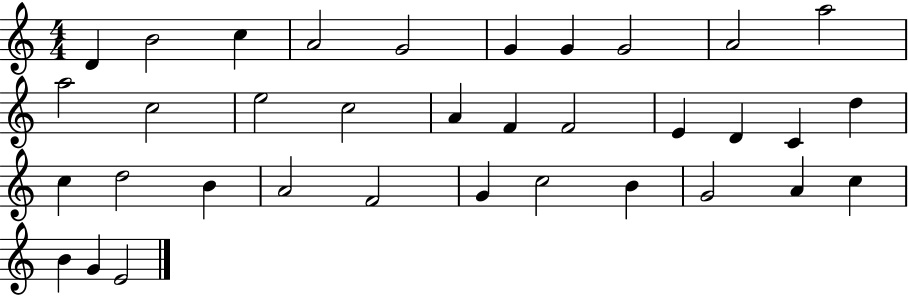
X:1
T:
M:4/4
L:1/8
K:C
D2 B4 c2 | A4 G4 | G2 G2 G4 | A4 a4 |
a4 c4 | e4 c4 | A2 F2 F4 | E2 D2 C2 d2 |
c2 d4 B2 | A4 F4 | G2 c4 B2 | G4 A2 c2 |
B2 G2 E4 |]